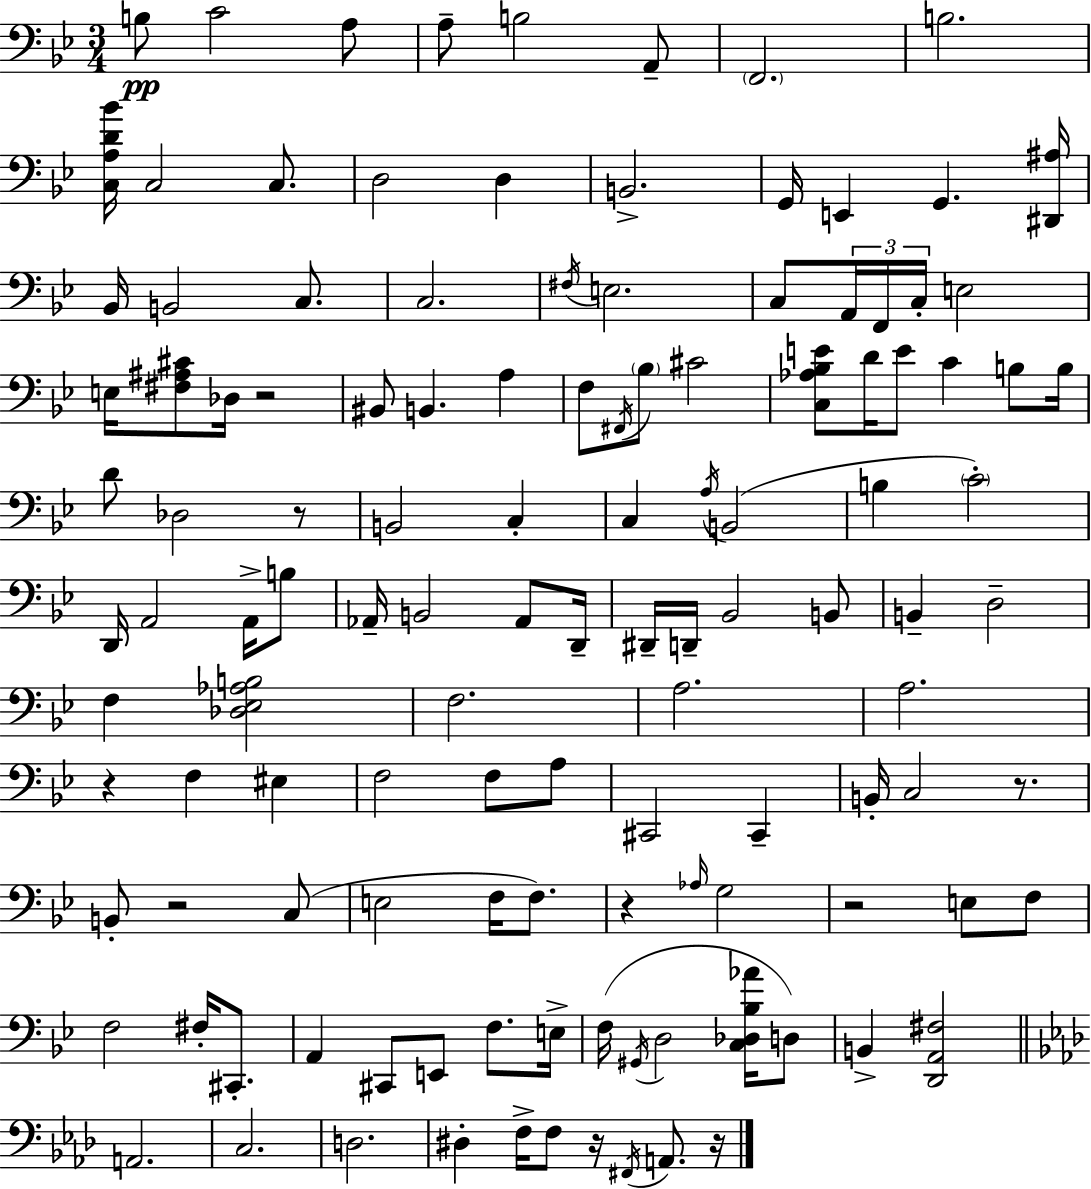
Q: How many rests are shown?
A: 9